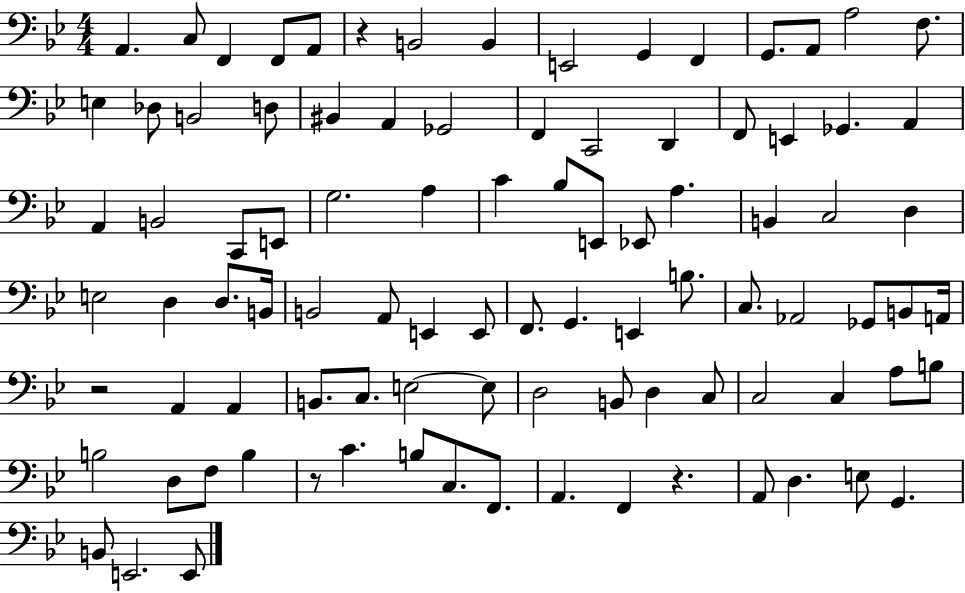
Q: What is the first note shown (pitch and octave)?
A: A2